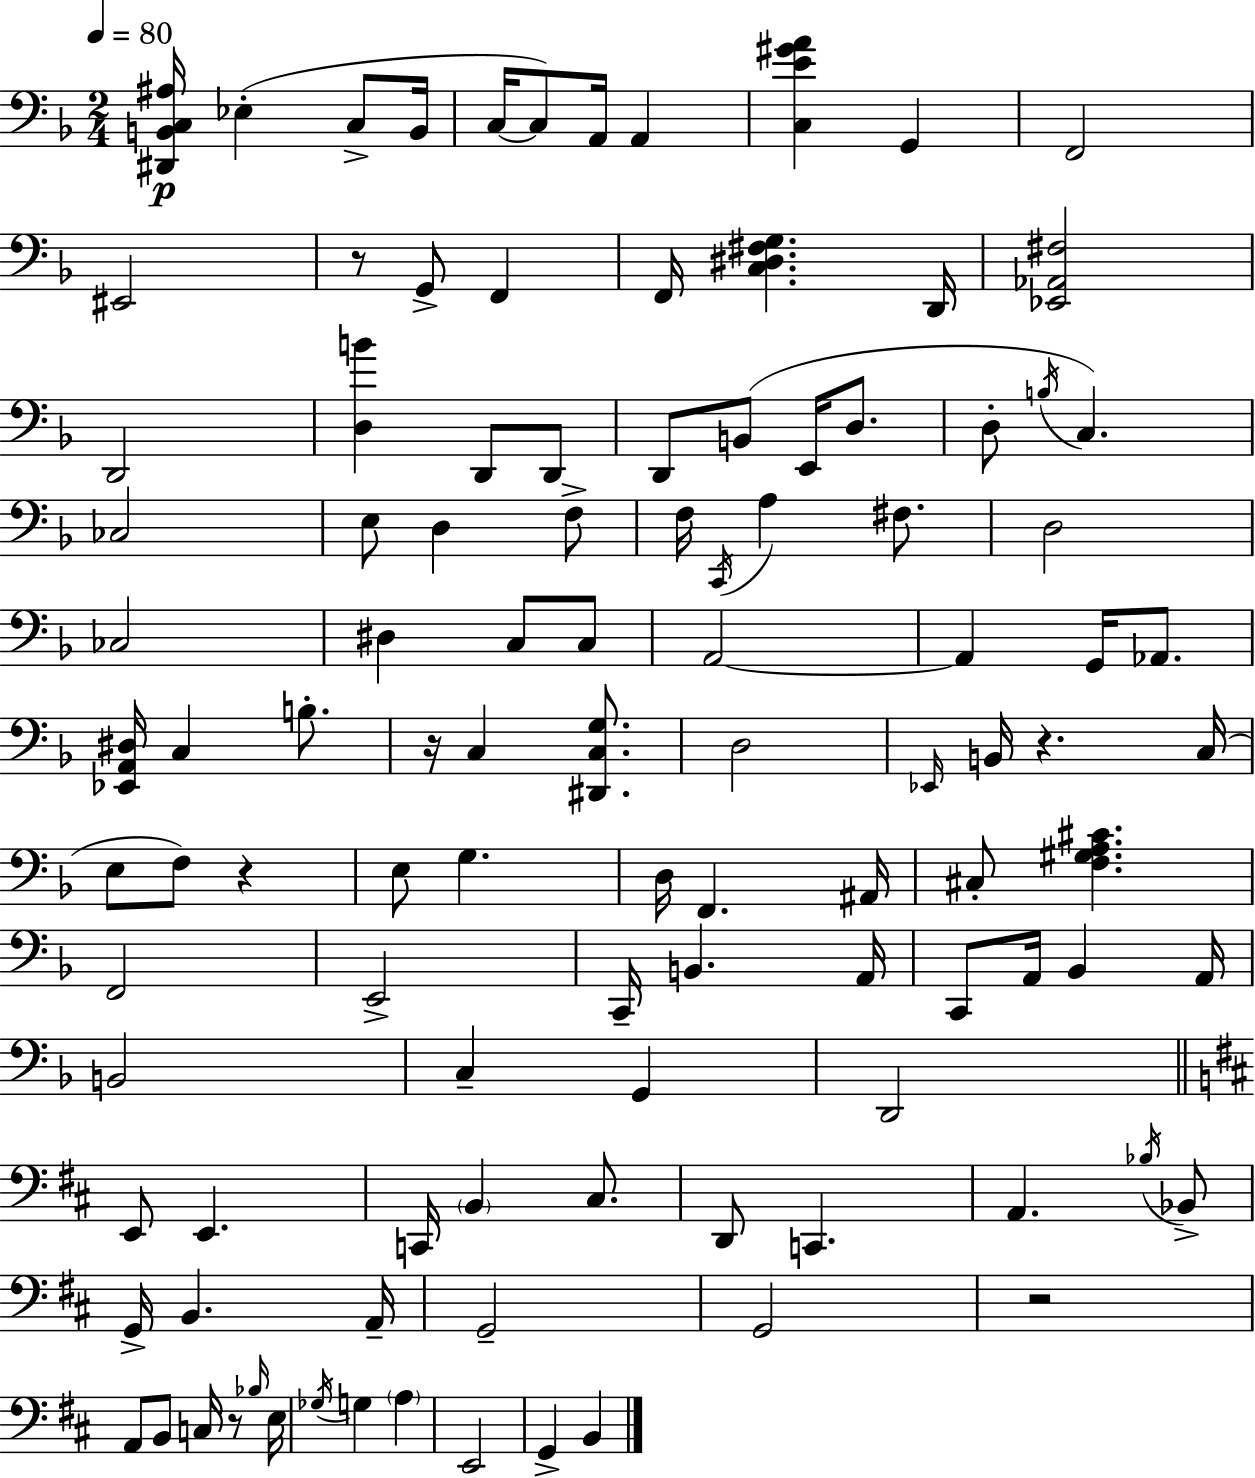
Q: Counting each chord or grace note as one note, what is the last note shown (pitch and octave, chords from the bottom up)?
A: B2